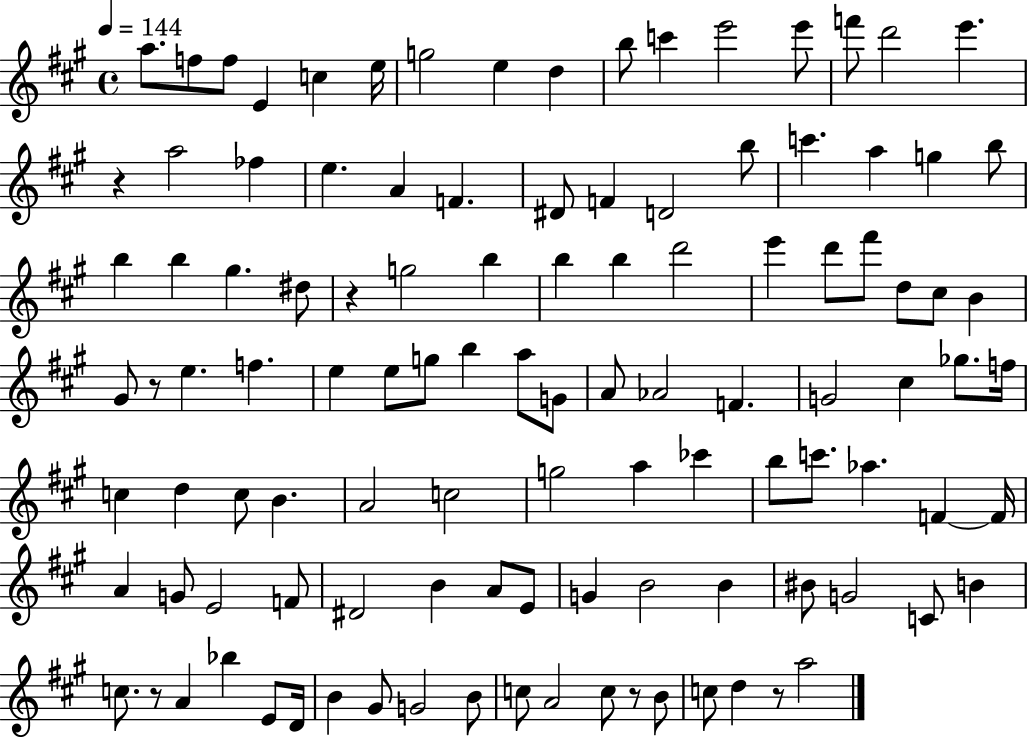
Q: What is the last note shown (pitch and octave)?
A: A5